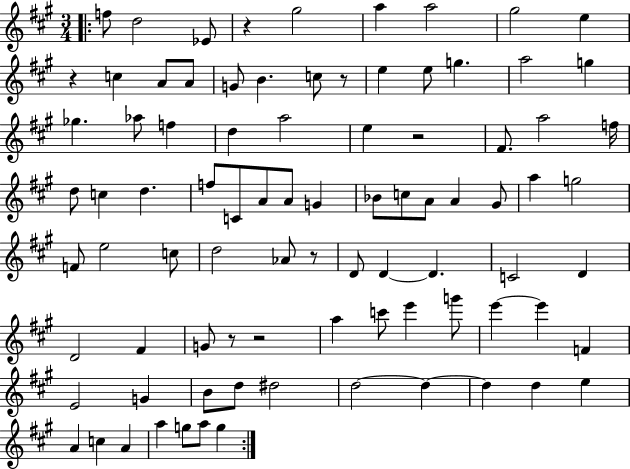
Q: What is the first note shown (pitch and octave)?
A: F5